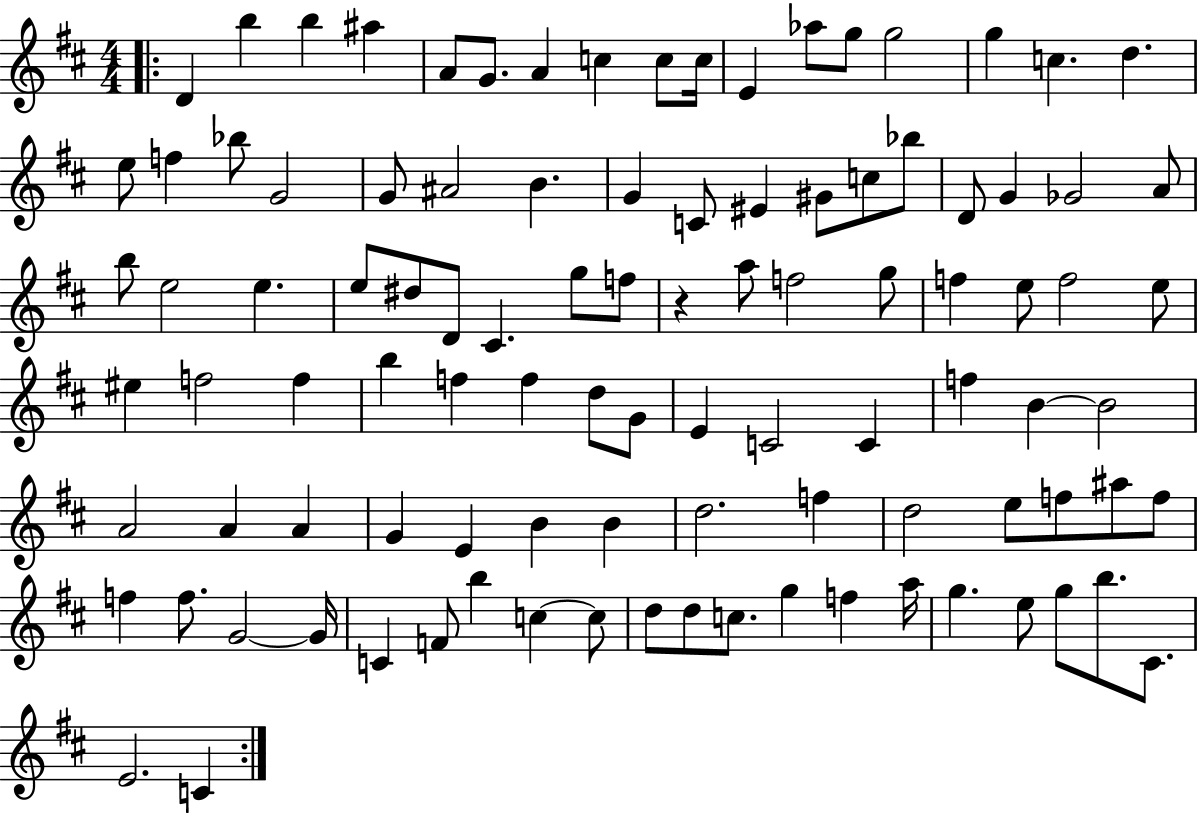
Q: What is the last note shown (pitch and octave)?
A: C4